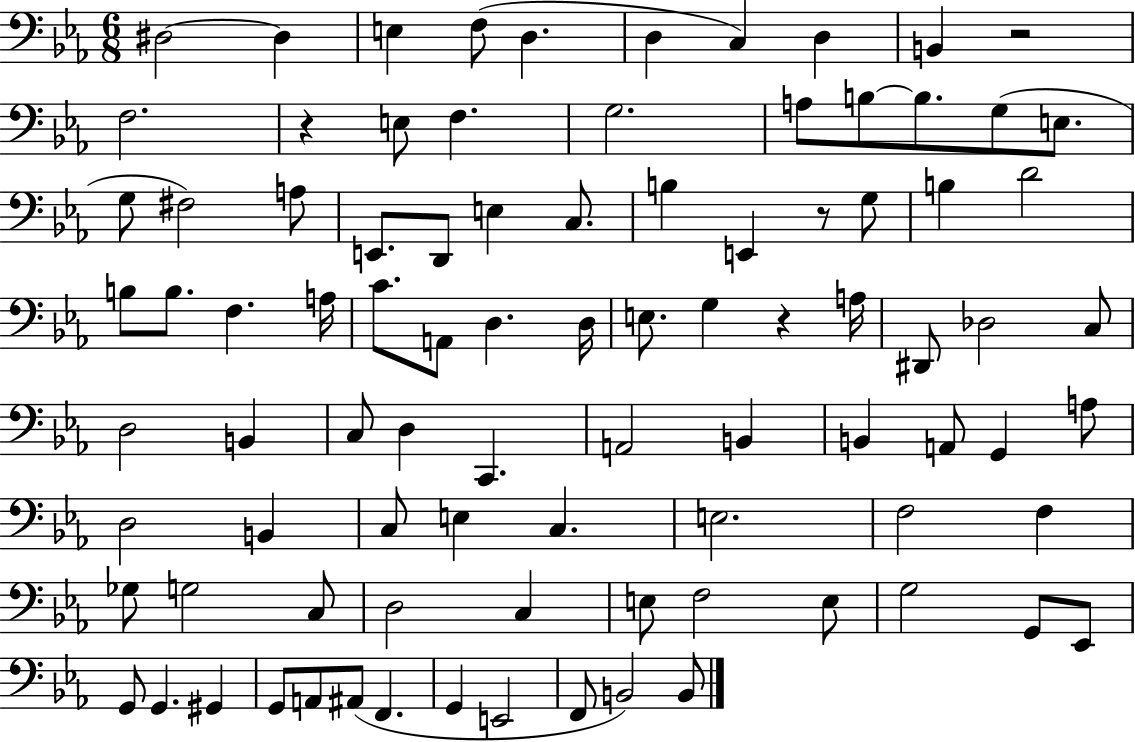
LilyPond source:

{
  \clef bass
  \numericTimeSignature
  \time 6/8
  \key ees \major
  dis2~ dis4 | e4 f8( d4. | d4 c4) d4 | b,4 r2 | \break f2. | r4 e8 f4. | g2. | a8 b8~ b8. g8( e8. | \break g8 fis2) a8 | e,8. d,8 e4 c8. | b4 e,4 r8 g8 | b4 d'2 | \break b8 b8. f4. a16 | c'8. a,8 d4. d16 | e8. g4 r4 a16 | dis,8 des2 c8 | \break d2 b,4 | c8 d4 c,4. | a,2 b,4 | b,4 a,8 g,4 a8 | \break d2 b,4 | c8 e4 c4. | e2. | f2 f4 | \break ges8 g2 c8 | d2 c4 | e8 f2 e8 | g2 g,8 ees,8 | \break g,8 g,4. gis,4 | g,8 a,8 ais,8( f,4. | g,4 e,2 | f,8 b,2) b,8 | \break \bar "|."
}